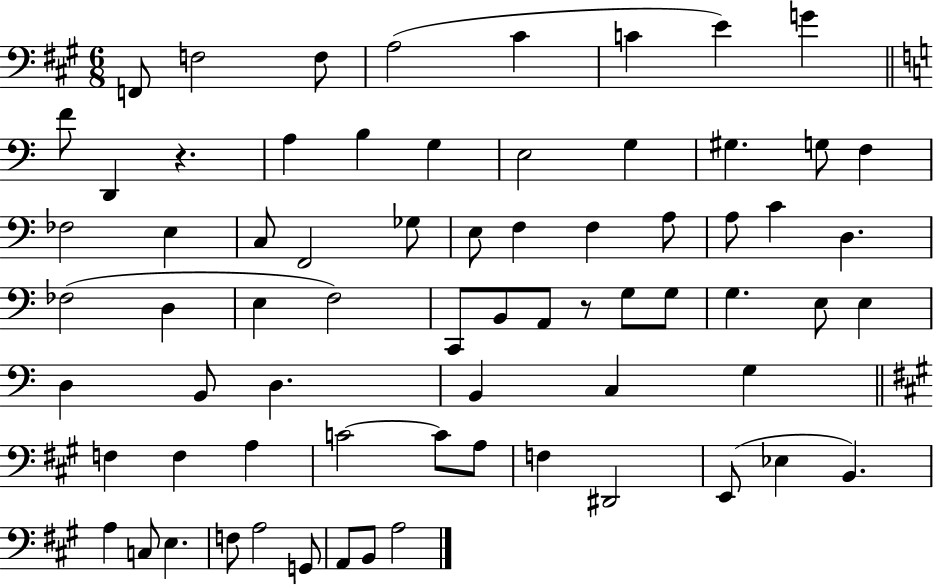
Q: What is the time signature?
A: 6/8